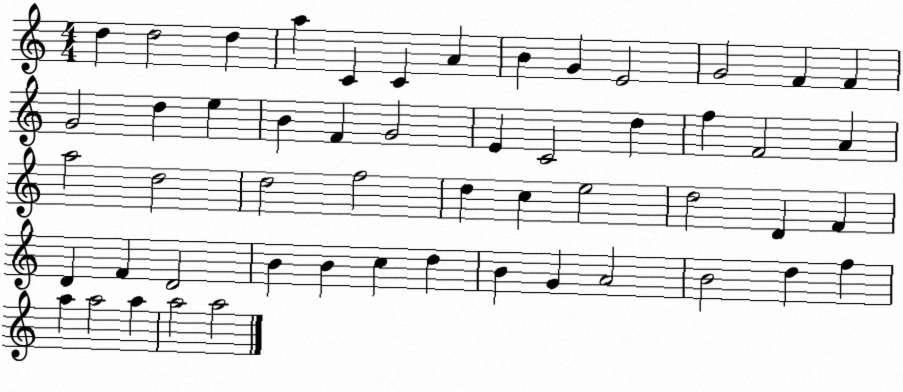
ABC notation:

X:1
T:
M:4/4
L:1/8
K:C
d2 d4 d2 | a2 C2 C2 A2 | B2 G2 E4 | G4 F2 F2 |
G4 d2 e2 | B2 F2 G4 | E2 C4 d2 | f2 F4 A2 |
a4 d4 | d4 f4 | d2 c2 e4 | d4 D2 F2 |
D2 F2 D4 | B2 B2 c2 d2 | B2 G2 A4 | B4 d2 f2 |
a2 a4 a2 | a4 a4 |]